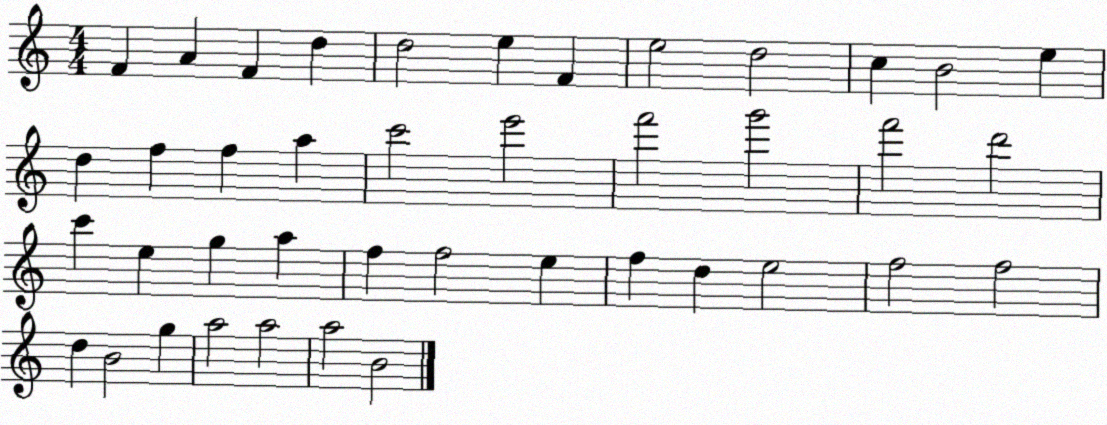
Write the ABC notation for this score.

X:1
T:
M:4/4
L:1/8
K:C
F2 A2 F2 d2 | d4 e2 F2 | e4 d4 | c2 B4 e2 |
d2 f2 f2 a2 | c'4 e'4 | f'4 g'4 | f'4 d'4 |
c'2 e2 g2 a2 | f2 f4 e2 | f2 d2 e4 | f4 f4 |
d2 B4 g2 | a4 a4 | a4 B4 |]